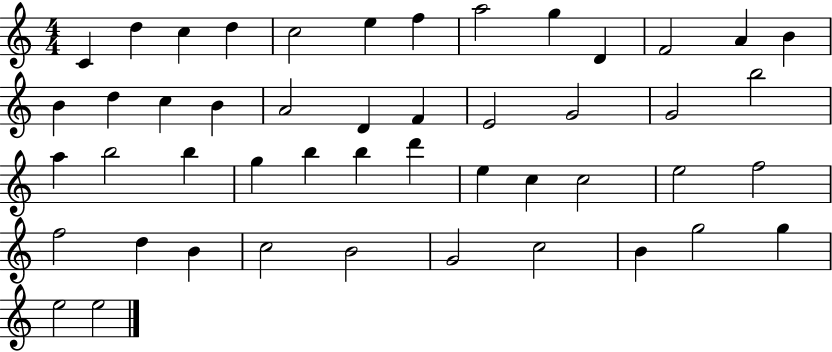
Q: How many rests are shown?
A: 0